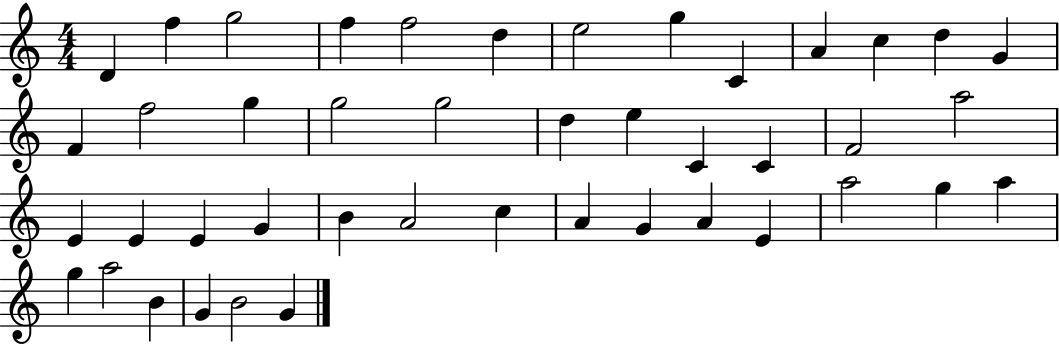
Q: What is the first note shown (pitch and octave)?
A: D4